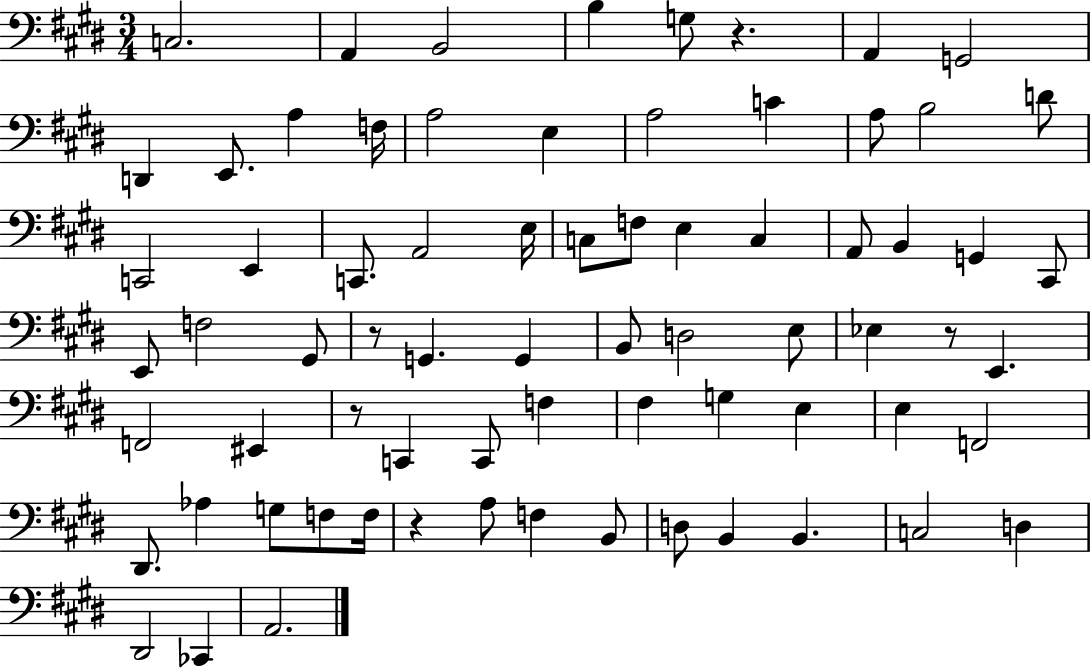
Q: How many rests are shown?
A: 5